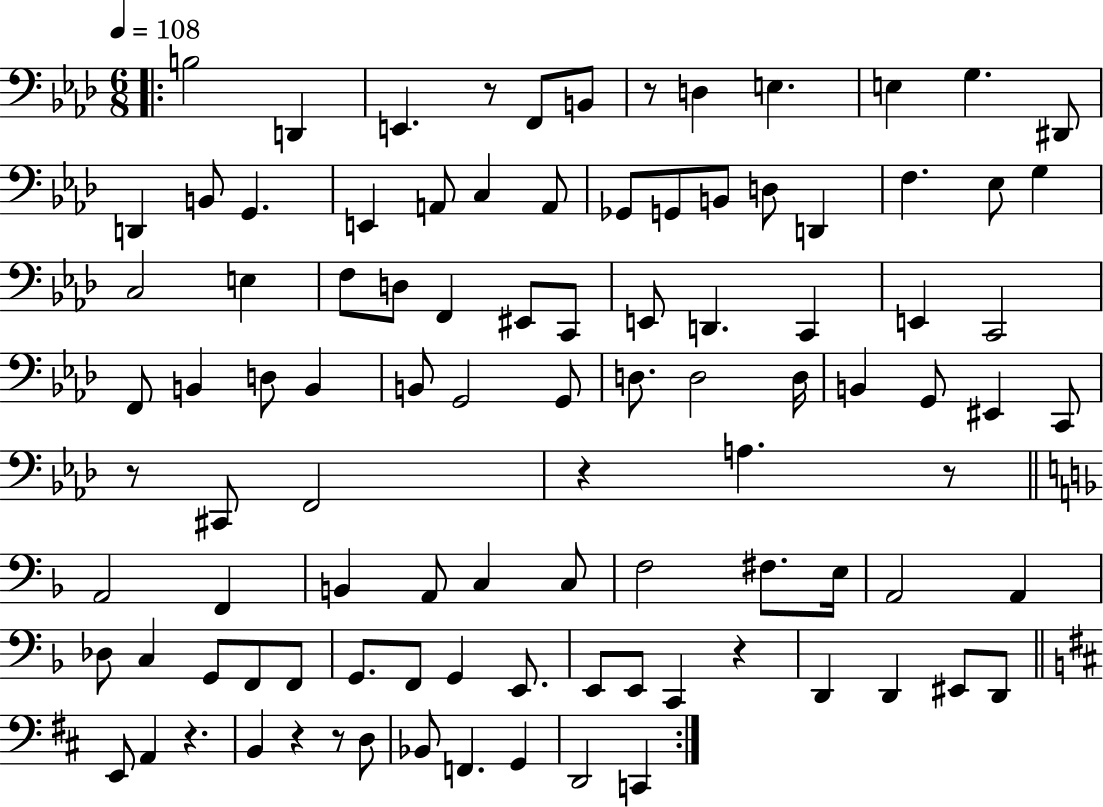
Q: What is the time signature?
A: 6/8